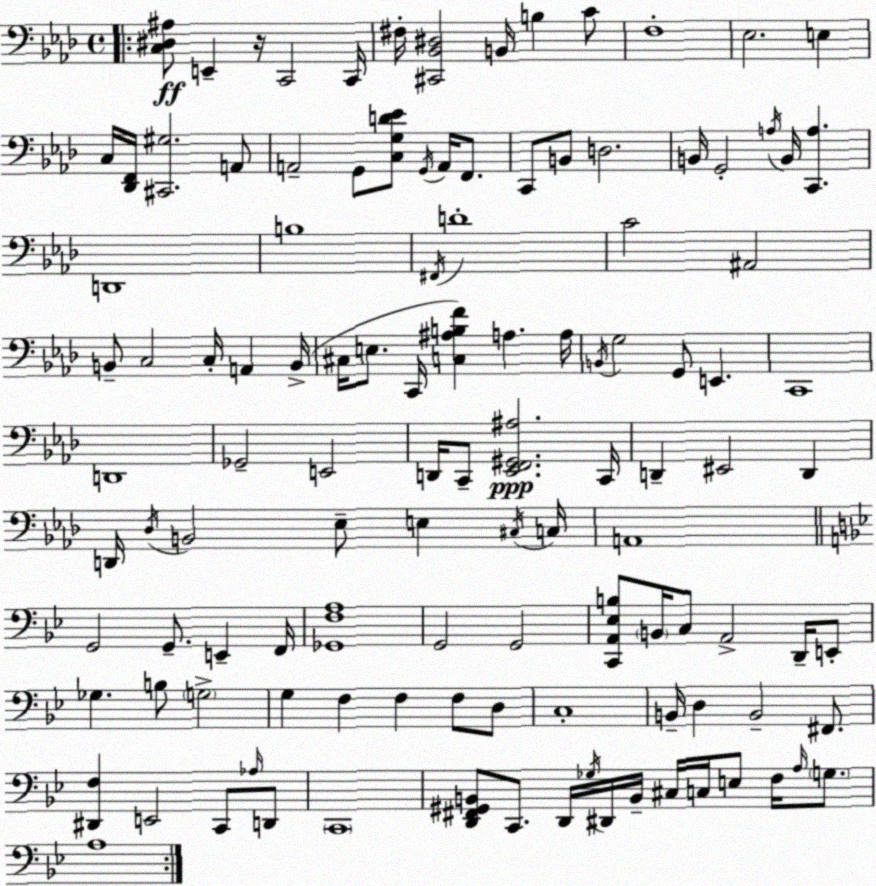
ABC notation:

X:1
T:
M:C
L:1/8
K:Ab clef=bass
|: !ff![C,^D,^A,] !tenuto!=E,,2 z/2 C,,4 C,,/2 | .^F,/2 [^C,,B,,^D,]4 =B,,/2 =B,2 =C | .F,8 | E,6 =E,2 |
C,/2 [D,,F,,]/2 [^C,,^G,]6 =A,, | !tenuto!=A,,4 G,, [C,G,=DE] {/G,,/2} =A,,/2 F,,3/2 | C,, =B,, =D,6 | =B,,/2 .G,,4 {/=A,/2} =B,,/2 [C,,=A,]3 |
=D,,8 | =B,8 | {/^F,,/2} .=D8 | C4 ^A,,4 |
!tenuto!=B,, C,4 .C,/2 =A,,2 (!accent!=B,,/2 | ^C,/2 =E,3/2 =C,,/2 [=C,^A,=B,F]2) =A,3 =A,/2 | {/=B,,/2} G,4 G,, =E,,3 | C,,8 |
=D,,8 | !tenuto!_G,,4 =E,,4 | =D,,/2 !tenuto!C,, !ppp![E,,F,,^G,,^A,]6 C,,/2 | !tenuto!=D,,2 ^E,,4 =D,,2 |
=D,,/2 {/_D,/2} =B,,4 !tenuto!E, =E,2 {/^C,/2} =C,/2 | =A,,8 ||
K:Gm clef=bass
G,,4 !tenuto!G,,3/2 !tenuto!=E,,2 F,,/2 | [_G,,F,A,]8 | G,,4 G,,4 | [C,,A,,E,=B,] =B,,/2 C, !accent!A,,4 !tenuto!D,,/2 .=E,, |
_G,3 =B, !accent!=G,4 | G,2 F,2 F,2 F, D, | .C,8 | !tenuto!=B,,/2 D,2 !tenuto!=B,,4 ^F,,3/2 |
[^D,,F,]2 =E,,4 C,, {_A,/2} =D,, | C,,8 | [D,,^F,,^G,,=B,,] C,,3/2 D,,/2 {/_G,/2} ^D,,/2 !tenuto!=B,,/2 ^C,/2 =C,/2 =E, =F,/2 {A,/2} =G,3/2 | A,8 :|